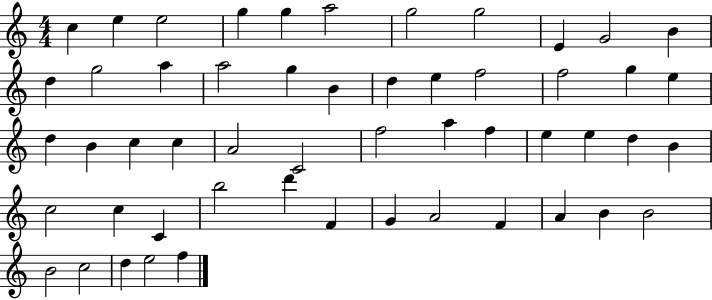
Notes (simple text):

C5/q E5/q E5/h G5/q G5/q A5/h G5/h G5/h E4/q G4/h B4/q D5/q G5/h A5/q A5/h G5/q B4/q D5/q E5/q F5/h F5/h G5/q E5/q D5/q B4/q C5/q C5/q A4/h C4/h F5/h A5/q F5/q E5/q E5/q D5/q B4/q C5/h C5/q C4/q B5/h D6/q F4/q G4/q A4/h F4/q A4/q B4/q B4/h B4/h C5/h D5/q E5/h F5/q